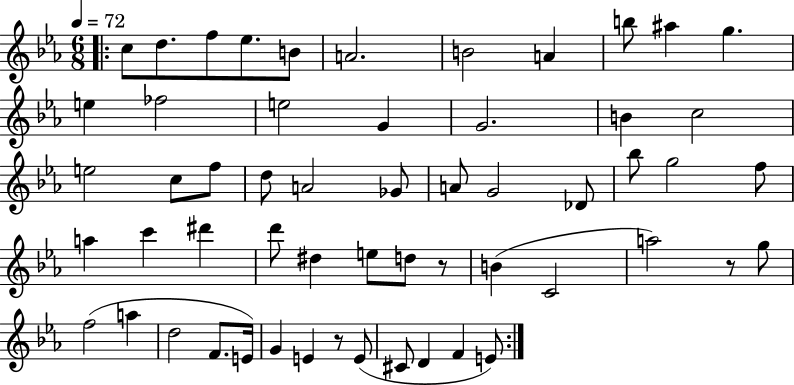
X:1
T:
M:6/8
L:1/8
Q:1/4=72
K:Eb
|: c d3/2 f e3/2 =B | =A6 | =B4 =A2 | =b ^a2 g3 |
=e2 _f4 | =e4 G2 | G6 | =B2 c4 |
=e4 c f | d =A4 _G | =A G4 _D | b g4 f |
=a2 c'2 ^d'2 | d' ^d2 =e =d z | (=B2 C4 | =a4) z g |
(f4 =a2 | d4 F3/2 =E/2) | G2 =E2 z (=E | ^C D2 F2 =E) :|